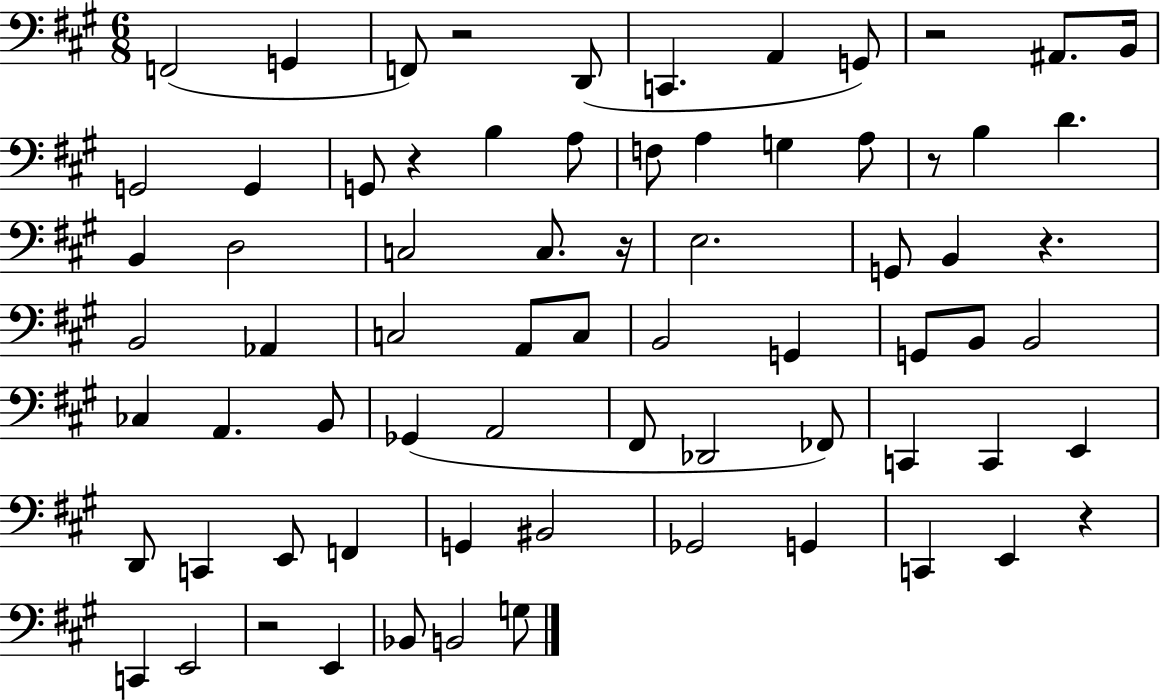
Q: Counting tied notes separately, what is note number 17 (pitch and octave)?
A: G3